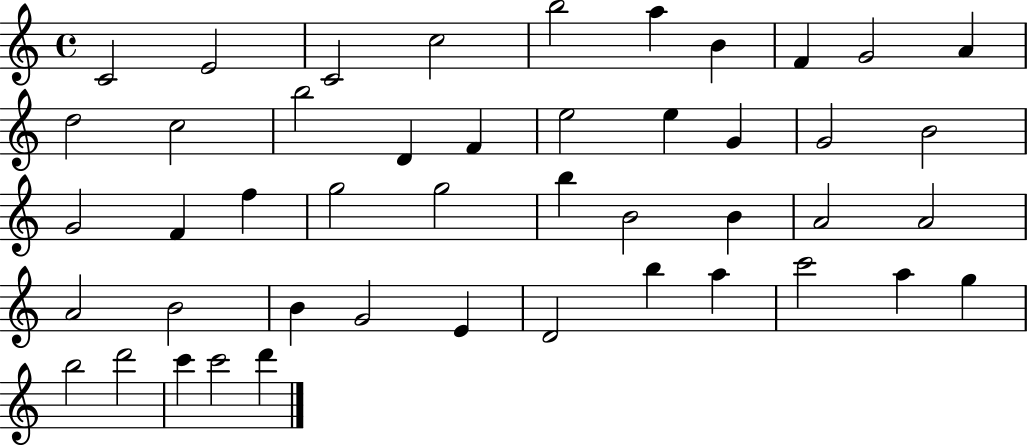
{
  \clef treble
  \time 4/4
  \defaultTimeSignature
  \key c \major
  c'2 e'2 | c'2 c''2 | b''2 a''4 b'4 | f'4 g'2 a'4 | \break d''2 c''2 | b''2 d'4 f'4 | e''2 e''4 g'4 | g'2 b'2 | \break g'2 f'4 f''4 | g''2 g''2 | b''4 b'2 b'4 | a'2 a'2 | \break a'2 b'2 | b'4 g'2 e'4 | d'2 b''4 a''4 | c'''2 a''4 g''4 | \break b''2 d'''2 | c'''4 c'''2 d'''4 | \bar "|."
}